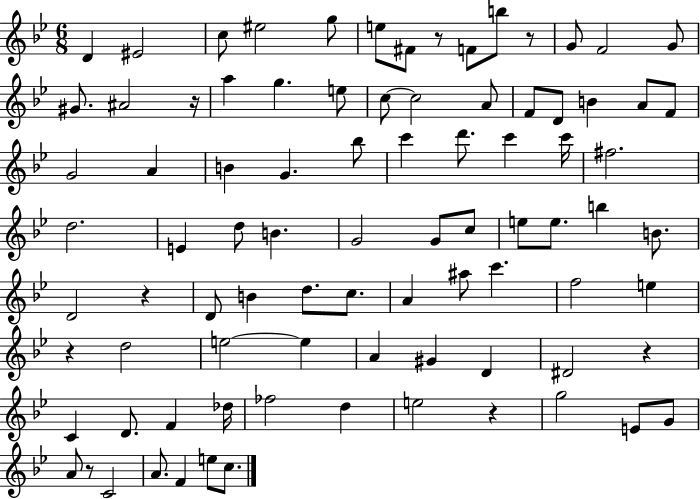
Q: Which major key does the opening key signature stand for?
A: Bb major